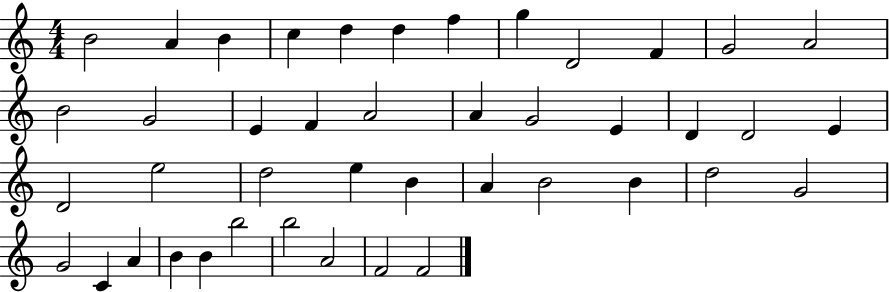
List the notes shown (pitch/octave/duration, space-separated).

B4/h A4/q B4/q C5/q D5/q D5/q F5/q G5/q D4/h F4/q G4/h A4/h B4/h G4/h E4/q F4/q A4/h A4/q G4/h E4/q D4/q D4/h E4/q D4/h E5/h D5/h E5/q B4/q A4/q B4/h B4/q D5/h G4/h G4/h C4/q A4/q B4/q B4/q B5/h B5/h A4/h F4/h F4/h